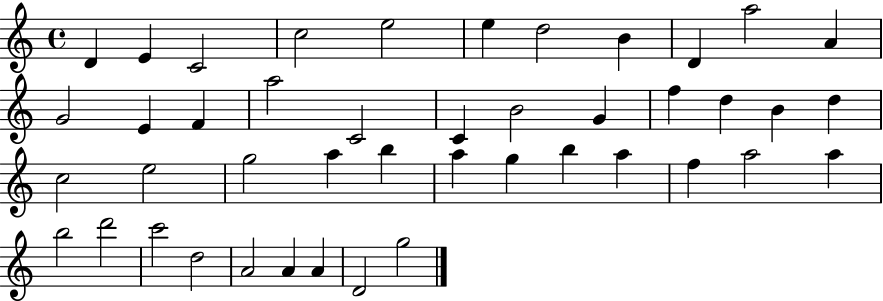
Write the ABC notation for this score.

X:1
T:
M:C
L:1/8
K:C
D2 E2 C4 | c4 e4 | e2 d4 B2 | D2 a4 A2 |
G4 E2 F2 | a4 C4 | C2 B4 G2 | f2 d2 B2 d2 |
c4 e4 | g4 a2 b2 | a2 g2 b2 a2 | f2 a4 a2 |
b4 d'4 | c'4 d4 | A4 A2 A2 | D4 g4 |]